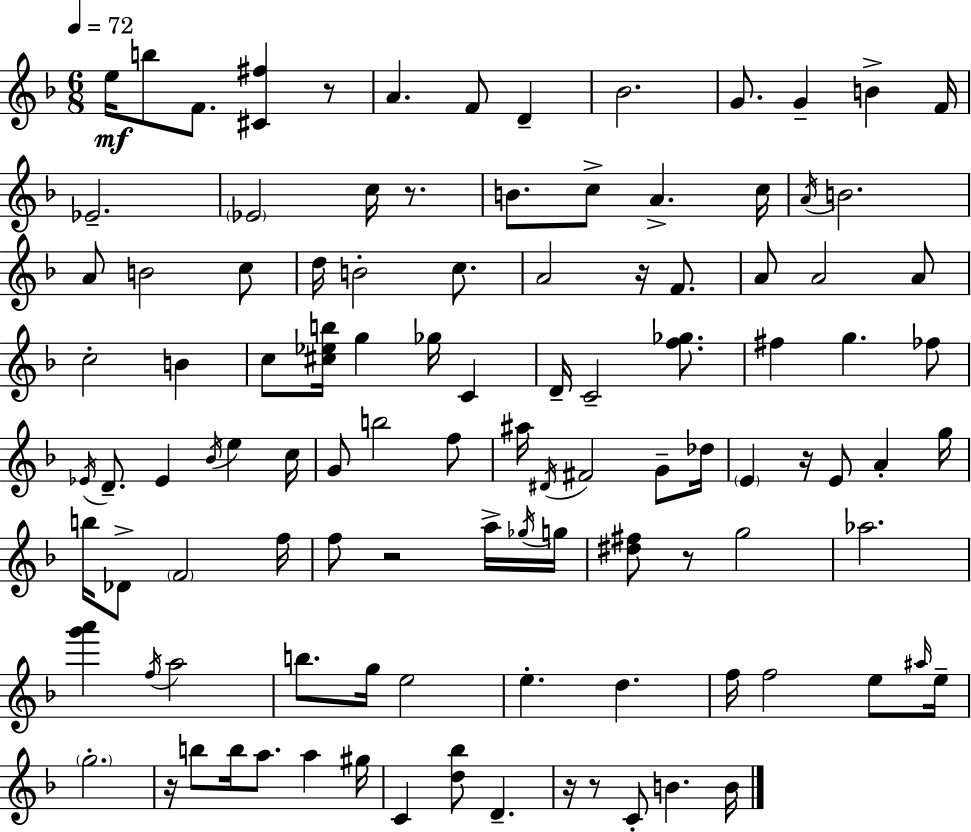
E5/s B5/e F4/e. [C#4,F#5]/q R/e A4/q. F4/e D4/q Bb4/h. G4/e. G4/q B4/q F4/s Eb4/h. Eb4/h C5/s R/e. B4/e. C5/e A4/q. C5/s {A4/s} B4/h. A4/e B4/h C5/e D5/s B4/h C5/e. A4/h R/s F4/e. A4/e A4/h A4/e C5/h B4/q C5/e [C#5,Eb5,B5]/s G5/q Gb5/s C4/q D4/s C4/h [F5,Gb5]/e. F#5/q G5/q. Fb5/e {Eb4/s} D4/e. Eb4/q {Bb4/s} E5/q C5/s G4/e B5/h F5/e A#5/s {D#4/s} F#4/h G4/e Db5/s E4/q R/s E4/e A4/q G5/s B5/s Db4/e F4/h F5/s F5/e R/h A5/s {Gb5/s} G5/s [D#5,F#5]/e R/e G5/h Ab5/h. [G6,A6]/q {F5/s} A5/h B5/e. G5/s E5/h E5/q. D5/q. F5/s F5/h E5/e {A#5/s} E5/s G5/h. R/s B5/e B5/s A5/e. A5/q G#5/s C4/q [D5,Bb5]/e D4/q. R/s R/e C4/e B4/q. B4/s